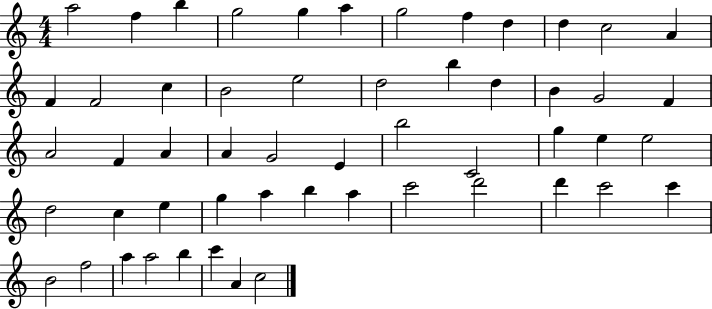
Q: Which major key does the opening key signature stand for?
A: C major